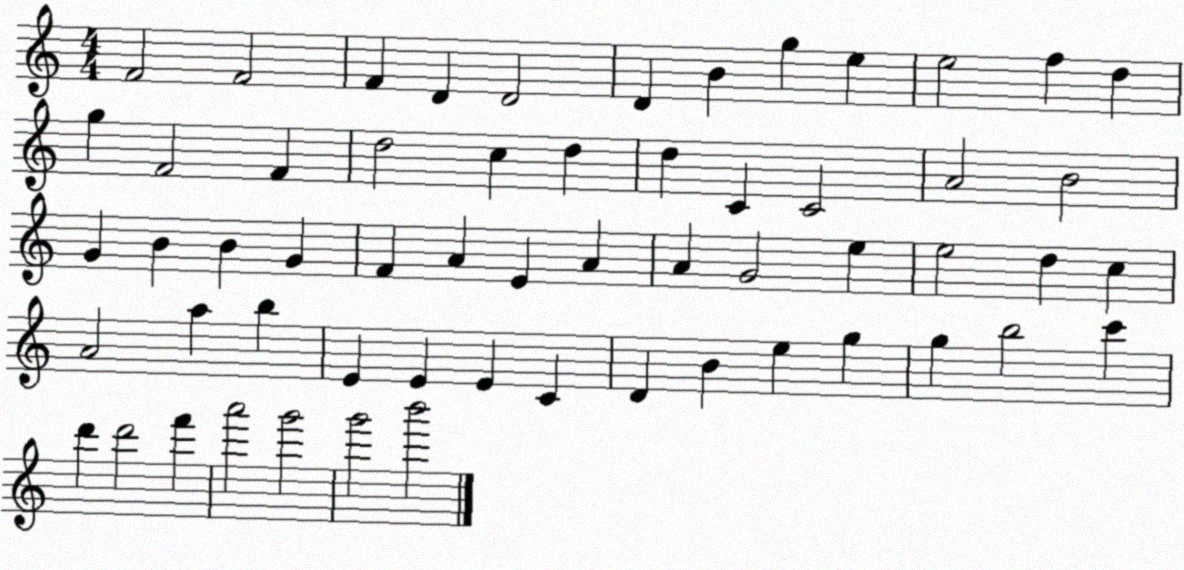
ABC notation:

X:1
T:
M:4/4
L:1/8
K:C
F4 F4 | F2 D2 D4 | D2 B2 g2 e2 | e4 f2 d2 |
g2 F4 F2 | d4 c2 d2 | d2 C2 C4 | A4 B4 |
G2 B2 B2 G2 | F2 A2 E2 A2 | A2 G4 e2 | e4 d2 c2 |
A4 a2 b2 | E2 E2 E2 C2 | D2 B2 e2 g2 | g2 b4 c'2 |
d'2 d'4 f'2 | a'4 g'4 | g'4 b'4 |]